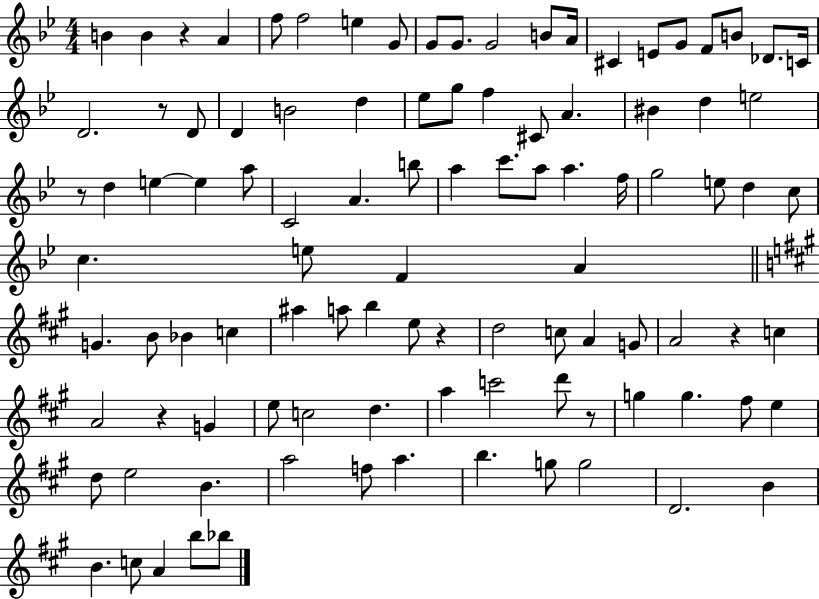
B4/q B4/q R/q A4/q F5/e F5/h E5/q G4/e G4/e G4/e. G4/h B4/e A4/s C#4/q E4/e G4/e F4/e B4/e Db4/e. C4/s D4/h. R/e D4/e D4/q B4/h D5/q Eb5/e G5/e F5/q C#4/e A4/q. B#4/q D5/q E5/h R/e D5/q E5/q E5/q A5/e C4/h A4/q. B5/e A5/q C6/e. A5/e A5/q. F5/s G5/h E5/e D5/q C5/e C5/q. E5/e F4/q A4/q G4/q. B4/e Bb4/q C5/q A#5/q A5/e B5/q E5/e R/q D5/h C5/e A4/q G4/e A4/h R/q C5/q A4/h R/q G4/q E5/e C5/h D5/q. A5/q C6/h D6/e R/e G5/q G5/q. F#5/e E5/q D5/e E5/h B4/q. A5/h F5/e A5/q. B5/q. G5/e G5/h D4/h. B4/q B4/q. C5/e A4/q B5/e Bb5/e